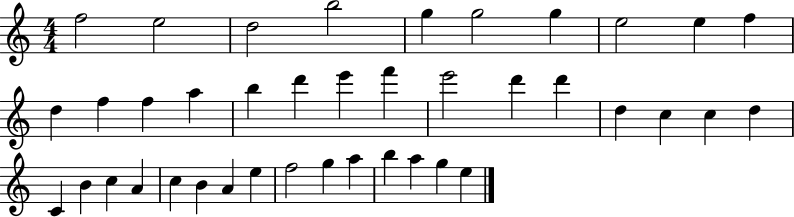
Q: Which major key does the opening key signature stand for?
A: C major